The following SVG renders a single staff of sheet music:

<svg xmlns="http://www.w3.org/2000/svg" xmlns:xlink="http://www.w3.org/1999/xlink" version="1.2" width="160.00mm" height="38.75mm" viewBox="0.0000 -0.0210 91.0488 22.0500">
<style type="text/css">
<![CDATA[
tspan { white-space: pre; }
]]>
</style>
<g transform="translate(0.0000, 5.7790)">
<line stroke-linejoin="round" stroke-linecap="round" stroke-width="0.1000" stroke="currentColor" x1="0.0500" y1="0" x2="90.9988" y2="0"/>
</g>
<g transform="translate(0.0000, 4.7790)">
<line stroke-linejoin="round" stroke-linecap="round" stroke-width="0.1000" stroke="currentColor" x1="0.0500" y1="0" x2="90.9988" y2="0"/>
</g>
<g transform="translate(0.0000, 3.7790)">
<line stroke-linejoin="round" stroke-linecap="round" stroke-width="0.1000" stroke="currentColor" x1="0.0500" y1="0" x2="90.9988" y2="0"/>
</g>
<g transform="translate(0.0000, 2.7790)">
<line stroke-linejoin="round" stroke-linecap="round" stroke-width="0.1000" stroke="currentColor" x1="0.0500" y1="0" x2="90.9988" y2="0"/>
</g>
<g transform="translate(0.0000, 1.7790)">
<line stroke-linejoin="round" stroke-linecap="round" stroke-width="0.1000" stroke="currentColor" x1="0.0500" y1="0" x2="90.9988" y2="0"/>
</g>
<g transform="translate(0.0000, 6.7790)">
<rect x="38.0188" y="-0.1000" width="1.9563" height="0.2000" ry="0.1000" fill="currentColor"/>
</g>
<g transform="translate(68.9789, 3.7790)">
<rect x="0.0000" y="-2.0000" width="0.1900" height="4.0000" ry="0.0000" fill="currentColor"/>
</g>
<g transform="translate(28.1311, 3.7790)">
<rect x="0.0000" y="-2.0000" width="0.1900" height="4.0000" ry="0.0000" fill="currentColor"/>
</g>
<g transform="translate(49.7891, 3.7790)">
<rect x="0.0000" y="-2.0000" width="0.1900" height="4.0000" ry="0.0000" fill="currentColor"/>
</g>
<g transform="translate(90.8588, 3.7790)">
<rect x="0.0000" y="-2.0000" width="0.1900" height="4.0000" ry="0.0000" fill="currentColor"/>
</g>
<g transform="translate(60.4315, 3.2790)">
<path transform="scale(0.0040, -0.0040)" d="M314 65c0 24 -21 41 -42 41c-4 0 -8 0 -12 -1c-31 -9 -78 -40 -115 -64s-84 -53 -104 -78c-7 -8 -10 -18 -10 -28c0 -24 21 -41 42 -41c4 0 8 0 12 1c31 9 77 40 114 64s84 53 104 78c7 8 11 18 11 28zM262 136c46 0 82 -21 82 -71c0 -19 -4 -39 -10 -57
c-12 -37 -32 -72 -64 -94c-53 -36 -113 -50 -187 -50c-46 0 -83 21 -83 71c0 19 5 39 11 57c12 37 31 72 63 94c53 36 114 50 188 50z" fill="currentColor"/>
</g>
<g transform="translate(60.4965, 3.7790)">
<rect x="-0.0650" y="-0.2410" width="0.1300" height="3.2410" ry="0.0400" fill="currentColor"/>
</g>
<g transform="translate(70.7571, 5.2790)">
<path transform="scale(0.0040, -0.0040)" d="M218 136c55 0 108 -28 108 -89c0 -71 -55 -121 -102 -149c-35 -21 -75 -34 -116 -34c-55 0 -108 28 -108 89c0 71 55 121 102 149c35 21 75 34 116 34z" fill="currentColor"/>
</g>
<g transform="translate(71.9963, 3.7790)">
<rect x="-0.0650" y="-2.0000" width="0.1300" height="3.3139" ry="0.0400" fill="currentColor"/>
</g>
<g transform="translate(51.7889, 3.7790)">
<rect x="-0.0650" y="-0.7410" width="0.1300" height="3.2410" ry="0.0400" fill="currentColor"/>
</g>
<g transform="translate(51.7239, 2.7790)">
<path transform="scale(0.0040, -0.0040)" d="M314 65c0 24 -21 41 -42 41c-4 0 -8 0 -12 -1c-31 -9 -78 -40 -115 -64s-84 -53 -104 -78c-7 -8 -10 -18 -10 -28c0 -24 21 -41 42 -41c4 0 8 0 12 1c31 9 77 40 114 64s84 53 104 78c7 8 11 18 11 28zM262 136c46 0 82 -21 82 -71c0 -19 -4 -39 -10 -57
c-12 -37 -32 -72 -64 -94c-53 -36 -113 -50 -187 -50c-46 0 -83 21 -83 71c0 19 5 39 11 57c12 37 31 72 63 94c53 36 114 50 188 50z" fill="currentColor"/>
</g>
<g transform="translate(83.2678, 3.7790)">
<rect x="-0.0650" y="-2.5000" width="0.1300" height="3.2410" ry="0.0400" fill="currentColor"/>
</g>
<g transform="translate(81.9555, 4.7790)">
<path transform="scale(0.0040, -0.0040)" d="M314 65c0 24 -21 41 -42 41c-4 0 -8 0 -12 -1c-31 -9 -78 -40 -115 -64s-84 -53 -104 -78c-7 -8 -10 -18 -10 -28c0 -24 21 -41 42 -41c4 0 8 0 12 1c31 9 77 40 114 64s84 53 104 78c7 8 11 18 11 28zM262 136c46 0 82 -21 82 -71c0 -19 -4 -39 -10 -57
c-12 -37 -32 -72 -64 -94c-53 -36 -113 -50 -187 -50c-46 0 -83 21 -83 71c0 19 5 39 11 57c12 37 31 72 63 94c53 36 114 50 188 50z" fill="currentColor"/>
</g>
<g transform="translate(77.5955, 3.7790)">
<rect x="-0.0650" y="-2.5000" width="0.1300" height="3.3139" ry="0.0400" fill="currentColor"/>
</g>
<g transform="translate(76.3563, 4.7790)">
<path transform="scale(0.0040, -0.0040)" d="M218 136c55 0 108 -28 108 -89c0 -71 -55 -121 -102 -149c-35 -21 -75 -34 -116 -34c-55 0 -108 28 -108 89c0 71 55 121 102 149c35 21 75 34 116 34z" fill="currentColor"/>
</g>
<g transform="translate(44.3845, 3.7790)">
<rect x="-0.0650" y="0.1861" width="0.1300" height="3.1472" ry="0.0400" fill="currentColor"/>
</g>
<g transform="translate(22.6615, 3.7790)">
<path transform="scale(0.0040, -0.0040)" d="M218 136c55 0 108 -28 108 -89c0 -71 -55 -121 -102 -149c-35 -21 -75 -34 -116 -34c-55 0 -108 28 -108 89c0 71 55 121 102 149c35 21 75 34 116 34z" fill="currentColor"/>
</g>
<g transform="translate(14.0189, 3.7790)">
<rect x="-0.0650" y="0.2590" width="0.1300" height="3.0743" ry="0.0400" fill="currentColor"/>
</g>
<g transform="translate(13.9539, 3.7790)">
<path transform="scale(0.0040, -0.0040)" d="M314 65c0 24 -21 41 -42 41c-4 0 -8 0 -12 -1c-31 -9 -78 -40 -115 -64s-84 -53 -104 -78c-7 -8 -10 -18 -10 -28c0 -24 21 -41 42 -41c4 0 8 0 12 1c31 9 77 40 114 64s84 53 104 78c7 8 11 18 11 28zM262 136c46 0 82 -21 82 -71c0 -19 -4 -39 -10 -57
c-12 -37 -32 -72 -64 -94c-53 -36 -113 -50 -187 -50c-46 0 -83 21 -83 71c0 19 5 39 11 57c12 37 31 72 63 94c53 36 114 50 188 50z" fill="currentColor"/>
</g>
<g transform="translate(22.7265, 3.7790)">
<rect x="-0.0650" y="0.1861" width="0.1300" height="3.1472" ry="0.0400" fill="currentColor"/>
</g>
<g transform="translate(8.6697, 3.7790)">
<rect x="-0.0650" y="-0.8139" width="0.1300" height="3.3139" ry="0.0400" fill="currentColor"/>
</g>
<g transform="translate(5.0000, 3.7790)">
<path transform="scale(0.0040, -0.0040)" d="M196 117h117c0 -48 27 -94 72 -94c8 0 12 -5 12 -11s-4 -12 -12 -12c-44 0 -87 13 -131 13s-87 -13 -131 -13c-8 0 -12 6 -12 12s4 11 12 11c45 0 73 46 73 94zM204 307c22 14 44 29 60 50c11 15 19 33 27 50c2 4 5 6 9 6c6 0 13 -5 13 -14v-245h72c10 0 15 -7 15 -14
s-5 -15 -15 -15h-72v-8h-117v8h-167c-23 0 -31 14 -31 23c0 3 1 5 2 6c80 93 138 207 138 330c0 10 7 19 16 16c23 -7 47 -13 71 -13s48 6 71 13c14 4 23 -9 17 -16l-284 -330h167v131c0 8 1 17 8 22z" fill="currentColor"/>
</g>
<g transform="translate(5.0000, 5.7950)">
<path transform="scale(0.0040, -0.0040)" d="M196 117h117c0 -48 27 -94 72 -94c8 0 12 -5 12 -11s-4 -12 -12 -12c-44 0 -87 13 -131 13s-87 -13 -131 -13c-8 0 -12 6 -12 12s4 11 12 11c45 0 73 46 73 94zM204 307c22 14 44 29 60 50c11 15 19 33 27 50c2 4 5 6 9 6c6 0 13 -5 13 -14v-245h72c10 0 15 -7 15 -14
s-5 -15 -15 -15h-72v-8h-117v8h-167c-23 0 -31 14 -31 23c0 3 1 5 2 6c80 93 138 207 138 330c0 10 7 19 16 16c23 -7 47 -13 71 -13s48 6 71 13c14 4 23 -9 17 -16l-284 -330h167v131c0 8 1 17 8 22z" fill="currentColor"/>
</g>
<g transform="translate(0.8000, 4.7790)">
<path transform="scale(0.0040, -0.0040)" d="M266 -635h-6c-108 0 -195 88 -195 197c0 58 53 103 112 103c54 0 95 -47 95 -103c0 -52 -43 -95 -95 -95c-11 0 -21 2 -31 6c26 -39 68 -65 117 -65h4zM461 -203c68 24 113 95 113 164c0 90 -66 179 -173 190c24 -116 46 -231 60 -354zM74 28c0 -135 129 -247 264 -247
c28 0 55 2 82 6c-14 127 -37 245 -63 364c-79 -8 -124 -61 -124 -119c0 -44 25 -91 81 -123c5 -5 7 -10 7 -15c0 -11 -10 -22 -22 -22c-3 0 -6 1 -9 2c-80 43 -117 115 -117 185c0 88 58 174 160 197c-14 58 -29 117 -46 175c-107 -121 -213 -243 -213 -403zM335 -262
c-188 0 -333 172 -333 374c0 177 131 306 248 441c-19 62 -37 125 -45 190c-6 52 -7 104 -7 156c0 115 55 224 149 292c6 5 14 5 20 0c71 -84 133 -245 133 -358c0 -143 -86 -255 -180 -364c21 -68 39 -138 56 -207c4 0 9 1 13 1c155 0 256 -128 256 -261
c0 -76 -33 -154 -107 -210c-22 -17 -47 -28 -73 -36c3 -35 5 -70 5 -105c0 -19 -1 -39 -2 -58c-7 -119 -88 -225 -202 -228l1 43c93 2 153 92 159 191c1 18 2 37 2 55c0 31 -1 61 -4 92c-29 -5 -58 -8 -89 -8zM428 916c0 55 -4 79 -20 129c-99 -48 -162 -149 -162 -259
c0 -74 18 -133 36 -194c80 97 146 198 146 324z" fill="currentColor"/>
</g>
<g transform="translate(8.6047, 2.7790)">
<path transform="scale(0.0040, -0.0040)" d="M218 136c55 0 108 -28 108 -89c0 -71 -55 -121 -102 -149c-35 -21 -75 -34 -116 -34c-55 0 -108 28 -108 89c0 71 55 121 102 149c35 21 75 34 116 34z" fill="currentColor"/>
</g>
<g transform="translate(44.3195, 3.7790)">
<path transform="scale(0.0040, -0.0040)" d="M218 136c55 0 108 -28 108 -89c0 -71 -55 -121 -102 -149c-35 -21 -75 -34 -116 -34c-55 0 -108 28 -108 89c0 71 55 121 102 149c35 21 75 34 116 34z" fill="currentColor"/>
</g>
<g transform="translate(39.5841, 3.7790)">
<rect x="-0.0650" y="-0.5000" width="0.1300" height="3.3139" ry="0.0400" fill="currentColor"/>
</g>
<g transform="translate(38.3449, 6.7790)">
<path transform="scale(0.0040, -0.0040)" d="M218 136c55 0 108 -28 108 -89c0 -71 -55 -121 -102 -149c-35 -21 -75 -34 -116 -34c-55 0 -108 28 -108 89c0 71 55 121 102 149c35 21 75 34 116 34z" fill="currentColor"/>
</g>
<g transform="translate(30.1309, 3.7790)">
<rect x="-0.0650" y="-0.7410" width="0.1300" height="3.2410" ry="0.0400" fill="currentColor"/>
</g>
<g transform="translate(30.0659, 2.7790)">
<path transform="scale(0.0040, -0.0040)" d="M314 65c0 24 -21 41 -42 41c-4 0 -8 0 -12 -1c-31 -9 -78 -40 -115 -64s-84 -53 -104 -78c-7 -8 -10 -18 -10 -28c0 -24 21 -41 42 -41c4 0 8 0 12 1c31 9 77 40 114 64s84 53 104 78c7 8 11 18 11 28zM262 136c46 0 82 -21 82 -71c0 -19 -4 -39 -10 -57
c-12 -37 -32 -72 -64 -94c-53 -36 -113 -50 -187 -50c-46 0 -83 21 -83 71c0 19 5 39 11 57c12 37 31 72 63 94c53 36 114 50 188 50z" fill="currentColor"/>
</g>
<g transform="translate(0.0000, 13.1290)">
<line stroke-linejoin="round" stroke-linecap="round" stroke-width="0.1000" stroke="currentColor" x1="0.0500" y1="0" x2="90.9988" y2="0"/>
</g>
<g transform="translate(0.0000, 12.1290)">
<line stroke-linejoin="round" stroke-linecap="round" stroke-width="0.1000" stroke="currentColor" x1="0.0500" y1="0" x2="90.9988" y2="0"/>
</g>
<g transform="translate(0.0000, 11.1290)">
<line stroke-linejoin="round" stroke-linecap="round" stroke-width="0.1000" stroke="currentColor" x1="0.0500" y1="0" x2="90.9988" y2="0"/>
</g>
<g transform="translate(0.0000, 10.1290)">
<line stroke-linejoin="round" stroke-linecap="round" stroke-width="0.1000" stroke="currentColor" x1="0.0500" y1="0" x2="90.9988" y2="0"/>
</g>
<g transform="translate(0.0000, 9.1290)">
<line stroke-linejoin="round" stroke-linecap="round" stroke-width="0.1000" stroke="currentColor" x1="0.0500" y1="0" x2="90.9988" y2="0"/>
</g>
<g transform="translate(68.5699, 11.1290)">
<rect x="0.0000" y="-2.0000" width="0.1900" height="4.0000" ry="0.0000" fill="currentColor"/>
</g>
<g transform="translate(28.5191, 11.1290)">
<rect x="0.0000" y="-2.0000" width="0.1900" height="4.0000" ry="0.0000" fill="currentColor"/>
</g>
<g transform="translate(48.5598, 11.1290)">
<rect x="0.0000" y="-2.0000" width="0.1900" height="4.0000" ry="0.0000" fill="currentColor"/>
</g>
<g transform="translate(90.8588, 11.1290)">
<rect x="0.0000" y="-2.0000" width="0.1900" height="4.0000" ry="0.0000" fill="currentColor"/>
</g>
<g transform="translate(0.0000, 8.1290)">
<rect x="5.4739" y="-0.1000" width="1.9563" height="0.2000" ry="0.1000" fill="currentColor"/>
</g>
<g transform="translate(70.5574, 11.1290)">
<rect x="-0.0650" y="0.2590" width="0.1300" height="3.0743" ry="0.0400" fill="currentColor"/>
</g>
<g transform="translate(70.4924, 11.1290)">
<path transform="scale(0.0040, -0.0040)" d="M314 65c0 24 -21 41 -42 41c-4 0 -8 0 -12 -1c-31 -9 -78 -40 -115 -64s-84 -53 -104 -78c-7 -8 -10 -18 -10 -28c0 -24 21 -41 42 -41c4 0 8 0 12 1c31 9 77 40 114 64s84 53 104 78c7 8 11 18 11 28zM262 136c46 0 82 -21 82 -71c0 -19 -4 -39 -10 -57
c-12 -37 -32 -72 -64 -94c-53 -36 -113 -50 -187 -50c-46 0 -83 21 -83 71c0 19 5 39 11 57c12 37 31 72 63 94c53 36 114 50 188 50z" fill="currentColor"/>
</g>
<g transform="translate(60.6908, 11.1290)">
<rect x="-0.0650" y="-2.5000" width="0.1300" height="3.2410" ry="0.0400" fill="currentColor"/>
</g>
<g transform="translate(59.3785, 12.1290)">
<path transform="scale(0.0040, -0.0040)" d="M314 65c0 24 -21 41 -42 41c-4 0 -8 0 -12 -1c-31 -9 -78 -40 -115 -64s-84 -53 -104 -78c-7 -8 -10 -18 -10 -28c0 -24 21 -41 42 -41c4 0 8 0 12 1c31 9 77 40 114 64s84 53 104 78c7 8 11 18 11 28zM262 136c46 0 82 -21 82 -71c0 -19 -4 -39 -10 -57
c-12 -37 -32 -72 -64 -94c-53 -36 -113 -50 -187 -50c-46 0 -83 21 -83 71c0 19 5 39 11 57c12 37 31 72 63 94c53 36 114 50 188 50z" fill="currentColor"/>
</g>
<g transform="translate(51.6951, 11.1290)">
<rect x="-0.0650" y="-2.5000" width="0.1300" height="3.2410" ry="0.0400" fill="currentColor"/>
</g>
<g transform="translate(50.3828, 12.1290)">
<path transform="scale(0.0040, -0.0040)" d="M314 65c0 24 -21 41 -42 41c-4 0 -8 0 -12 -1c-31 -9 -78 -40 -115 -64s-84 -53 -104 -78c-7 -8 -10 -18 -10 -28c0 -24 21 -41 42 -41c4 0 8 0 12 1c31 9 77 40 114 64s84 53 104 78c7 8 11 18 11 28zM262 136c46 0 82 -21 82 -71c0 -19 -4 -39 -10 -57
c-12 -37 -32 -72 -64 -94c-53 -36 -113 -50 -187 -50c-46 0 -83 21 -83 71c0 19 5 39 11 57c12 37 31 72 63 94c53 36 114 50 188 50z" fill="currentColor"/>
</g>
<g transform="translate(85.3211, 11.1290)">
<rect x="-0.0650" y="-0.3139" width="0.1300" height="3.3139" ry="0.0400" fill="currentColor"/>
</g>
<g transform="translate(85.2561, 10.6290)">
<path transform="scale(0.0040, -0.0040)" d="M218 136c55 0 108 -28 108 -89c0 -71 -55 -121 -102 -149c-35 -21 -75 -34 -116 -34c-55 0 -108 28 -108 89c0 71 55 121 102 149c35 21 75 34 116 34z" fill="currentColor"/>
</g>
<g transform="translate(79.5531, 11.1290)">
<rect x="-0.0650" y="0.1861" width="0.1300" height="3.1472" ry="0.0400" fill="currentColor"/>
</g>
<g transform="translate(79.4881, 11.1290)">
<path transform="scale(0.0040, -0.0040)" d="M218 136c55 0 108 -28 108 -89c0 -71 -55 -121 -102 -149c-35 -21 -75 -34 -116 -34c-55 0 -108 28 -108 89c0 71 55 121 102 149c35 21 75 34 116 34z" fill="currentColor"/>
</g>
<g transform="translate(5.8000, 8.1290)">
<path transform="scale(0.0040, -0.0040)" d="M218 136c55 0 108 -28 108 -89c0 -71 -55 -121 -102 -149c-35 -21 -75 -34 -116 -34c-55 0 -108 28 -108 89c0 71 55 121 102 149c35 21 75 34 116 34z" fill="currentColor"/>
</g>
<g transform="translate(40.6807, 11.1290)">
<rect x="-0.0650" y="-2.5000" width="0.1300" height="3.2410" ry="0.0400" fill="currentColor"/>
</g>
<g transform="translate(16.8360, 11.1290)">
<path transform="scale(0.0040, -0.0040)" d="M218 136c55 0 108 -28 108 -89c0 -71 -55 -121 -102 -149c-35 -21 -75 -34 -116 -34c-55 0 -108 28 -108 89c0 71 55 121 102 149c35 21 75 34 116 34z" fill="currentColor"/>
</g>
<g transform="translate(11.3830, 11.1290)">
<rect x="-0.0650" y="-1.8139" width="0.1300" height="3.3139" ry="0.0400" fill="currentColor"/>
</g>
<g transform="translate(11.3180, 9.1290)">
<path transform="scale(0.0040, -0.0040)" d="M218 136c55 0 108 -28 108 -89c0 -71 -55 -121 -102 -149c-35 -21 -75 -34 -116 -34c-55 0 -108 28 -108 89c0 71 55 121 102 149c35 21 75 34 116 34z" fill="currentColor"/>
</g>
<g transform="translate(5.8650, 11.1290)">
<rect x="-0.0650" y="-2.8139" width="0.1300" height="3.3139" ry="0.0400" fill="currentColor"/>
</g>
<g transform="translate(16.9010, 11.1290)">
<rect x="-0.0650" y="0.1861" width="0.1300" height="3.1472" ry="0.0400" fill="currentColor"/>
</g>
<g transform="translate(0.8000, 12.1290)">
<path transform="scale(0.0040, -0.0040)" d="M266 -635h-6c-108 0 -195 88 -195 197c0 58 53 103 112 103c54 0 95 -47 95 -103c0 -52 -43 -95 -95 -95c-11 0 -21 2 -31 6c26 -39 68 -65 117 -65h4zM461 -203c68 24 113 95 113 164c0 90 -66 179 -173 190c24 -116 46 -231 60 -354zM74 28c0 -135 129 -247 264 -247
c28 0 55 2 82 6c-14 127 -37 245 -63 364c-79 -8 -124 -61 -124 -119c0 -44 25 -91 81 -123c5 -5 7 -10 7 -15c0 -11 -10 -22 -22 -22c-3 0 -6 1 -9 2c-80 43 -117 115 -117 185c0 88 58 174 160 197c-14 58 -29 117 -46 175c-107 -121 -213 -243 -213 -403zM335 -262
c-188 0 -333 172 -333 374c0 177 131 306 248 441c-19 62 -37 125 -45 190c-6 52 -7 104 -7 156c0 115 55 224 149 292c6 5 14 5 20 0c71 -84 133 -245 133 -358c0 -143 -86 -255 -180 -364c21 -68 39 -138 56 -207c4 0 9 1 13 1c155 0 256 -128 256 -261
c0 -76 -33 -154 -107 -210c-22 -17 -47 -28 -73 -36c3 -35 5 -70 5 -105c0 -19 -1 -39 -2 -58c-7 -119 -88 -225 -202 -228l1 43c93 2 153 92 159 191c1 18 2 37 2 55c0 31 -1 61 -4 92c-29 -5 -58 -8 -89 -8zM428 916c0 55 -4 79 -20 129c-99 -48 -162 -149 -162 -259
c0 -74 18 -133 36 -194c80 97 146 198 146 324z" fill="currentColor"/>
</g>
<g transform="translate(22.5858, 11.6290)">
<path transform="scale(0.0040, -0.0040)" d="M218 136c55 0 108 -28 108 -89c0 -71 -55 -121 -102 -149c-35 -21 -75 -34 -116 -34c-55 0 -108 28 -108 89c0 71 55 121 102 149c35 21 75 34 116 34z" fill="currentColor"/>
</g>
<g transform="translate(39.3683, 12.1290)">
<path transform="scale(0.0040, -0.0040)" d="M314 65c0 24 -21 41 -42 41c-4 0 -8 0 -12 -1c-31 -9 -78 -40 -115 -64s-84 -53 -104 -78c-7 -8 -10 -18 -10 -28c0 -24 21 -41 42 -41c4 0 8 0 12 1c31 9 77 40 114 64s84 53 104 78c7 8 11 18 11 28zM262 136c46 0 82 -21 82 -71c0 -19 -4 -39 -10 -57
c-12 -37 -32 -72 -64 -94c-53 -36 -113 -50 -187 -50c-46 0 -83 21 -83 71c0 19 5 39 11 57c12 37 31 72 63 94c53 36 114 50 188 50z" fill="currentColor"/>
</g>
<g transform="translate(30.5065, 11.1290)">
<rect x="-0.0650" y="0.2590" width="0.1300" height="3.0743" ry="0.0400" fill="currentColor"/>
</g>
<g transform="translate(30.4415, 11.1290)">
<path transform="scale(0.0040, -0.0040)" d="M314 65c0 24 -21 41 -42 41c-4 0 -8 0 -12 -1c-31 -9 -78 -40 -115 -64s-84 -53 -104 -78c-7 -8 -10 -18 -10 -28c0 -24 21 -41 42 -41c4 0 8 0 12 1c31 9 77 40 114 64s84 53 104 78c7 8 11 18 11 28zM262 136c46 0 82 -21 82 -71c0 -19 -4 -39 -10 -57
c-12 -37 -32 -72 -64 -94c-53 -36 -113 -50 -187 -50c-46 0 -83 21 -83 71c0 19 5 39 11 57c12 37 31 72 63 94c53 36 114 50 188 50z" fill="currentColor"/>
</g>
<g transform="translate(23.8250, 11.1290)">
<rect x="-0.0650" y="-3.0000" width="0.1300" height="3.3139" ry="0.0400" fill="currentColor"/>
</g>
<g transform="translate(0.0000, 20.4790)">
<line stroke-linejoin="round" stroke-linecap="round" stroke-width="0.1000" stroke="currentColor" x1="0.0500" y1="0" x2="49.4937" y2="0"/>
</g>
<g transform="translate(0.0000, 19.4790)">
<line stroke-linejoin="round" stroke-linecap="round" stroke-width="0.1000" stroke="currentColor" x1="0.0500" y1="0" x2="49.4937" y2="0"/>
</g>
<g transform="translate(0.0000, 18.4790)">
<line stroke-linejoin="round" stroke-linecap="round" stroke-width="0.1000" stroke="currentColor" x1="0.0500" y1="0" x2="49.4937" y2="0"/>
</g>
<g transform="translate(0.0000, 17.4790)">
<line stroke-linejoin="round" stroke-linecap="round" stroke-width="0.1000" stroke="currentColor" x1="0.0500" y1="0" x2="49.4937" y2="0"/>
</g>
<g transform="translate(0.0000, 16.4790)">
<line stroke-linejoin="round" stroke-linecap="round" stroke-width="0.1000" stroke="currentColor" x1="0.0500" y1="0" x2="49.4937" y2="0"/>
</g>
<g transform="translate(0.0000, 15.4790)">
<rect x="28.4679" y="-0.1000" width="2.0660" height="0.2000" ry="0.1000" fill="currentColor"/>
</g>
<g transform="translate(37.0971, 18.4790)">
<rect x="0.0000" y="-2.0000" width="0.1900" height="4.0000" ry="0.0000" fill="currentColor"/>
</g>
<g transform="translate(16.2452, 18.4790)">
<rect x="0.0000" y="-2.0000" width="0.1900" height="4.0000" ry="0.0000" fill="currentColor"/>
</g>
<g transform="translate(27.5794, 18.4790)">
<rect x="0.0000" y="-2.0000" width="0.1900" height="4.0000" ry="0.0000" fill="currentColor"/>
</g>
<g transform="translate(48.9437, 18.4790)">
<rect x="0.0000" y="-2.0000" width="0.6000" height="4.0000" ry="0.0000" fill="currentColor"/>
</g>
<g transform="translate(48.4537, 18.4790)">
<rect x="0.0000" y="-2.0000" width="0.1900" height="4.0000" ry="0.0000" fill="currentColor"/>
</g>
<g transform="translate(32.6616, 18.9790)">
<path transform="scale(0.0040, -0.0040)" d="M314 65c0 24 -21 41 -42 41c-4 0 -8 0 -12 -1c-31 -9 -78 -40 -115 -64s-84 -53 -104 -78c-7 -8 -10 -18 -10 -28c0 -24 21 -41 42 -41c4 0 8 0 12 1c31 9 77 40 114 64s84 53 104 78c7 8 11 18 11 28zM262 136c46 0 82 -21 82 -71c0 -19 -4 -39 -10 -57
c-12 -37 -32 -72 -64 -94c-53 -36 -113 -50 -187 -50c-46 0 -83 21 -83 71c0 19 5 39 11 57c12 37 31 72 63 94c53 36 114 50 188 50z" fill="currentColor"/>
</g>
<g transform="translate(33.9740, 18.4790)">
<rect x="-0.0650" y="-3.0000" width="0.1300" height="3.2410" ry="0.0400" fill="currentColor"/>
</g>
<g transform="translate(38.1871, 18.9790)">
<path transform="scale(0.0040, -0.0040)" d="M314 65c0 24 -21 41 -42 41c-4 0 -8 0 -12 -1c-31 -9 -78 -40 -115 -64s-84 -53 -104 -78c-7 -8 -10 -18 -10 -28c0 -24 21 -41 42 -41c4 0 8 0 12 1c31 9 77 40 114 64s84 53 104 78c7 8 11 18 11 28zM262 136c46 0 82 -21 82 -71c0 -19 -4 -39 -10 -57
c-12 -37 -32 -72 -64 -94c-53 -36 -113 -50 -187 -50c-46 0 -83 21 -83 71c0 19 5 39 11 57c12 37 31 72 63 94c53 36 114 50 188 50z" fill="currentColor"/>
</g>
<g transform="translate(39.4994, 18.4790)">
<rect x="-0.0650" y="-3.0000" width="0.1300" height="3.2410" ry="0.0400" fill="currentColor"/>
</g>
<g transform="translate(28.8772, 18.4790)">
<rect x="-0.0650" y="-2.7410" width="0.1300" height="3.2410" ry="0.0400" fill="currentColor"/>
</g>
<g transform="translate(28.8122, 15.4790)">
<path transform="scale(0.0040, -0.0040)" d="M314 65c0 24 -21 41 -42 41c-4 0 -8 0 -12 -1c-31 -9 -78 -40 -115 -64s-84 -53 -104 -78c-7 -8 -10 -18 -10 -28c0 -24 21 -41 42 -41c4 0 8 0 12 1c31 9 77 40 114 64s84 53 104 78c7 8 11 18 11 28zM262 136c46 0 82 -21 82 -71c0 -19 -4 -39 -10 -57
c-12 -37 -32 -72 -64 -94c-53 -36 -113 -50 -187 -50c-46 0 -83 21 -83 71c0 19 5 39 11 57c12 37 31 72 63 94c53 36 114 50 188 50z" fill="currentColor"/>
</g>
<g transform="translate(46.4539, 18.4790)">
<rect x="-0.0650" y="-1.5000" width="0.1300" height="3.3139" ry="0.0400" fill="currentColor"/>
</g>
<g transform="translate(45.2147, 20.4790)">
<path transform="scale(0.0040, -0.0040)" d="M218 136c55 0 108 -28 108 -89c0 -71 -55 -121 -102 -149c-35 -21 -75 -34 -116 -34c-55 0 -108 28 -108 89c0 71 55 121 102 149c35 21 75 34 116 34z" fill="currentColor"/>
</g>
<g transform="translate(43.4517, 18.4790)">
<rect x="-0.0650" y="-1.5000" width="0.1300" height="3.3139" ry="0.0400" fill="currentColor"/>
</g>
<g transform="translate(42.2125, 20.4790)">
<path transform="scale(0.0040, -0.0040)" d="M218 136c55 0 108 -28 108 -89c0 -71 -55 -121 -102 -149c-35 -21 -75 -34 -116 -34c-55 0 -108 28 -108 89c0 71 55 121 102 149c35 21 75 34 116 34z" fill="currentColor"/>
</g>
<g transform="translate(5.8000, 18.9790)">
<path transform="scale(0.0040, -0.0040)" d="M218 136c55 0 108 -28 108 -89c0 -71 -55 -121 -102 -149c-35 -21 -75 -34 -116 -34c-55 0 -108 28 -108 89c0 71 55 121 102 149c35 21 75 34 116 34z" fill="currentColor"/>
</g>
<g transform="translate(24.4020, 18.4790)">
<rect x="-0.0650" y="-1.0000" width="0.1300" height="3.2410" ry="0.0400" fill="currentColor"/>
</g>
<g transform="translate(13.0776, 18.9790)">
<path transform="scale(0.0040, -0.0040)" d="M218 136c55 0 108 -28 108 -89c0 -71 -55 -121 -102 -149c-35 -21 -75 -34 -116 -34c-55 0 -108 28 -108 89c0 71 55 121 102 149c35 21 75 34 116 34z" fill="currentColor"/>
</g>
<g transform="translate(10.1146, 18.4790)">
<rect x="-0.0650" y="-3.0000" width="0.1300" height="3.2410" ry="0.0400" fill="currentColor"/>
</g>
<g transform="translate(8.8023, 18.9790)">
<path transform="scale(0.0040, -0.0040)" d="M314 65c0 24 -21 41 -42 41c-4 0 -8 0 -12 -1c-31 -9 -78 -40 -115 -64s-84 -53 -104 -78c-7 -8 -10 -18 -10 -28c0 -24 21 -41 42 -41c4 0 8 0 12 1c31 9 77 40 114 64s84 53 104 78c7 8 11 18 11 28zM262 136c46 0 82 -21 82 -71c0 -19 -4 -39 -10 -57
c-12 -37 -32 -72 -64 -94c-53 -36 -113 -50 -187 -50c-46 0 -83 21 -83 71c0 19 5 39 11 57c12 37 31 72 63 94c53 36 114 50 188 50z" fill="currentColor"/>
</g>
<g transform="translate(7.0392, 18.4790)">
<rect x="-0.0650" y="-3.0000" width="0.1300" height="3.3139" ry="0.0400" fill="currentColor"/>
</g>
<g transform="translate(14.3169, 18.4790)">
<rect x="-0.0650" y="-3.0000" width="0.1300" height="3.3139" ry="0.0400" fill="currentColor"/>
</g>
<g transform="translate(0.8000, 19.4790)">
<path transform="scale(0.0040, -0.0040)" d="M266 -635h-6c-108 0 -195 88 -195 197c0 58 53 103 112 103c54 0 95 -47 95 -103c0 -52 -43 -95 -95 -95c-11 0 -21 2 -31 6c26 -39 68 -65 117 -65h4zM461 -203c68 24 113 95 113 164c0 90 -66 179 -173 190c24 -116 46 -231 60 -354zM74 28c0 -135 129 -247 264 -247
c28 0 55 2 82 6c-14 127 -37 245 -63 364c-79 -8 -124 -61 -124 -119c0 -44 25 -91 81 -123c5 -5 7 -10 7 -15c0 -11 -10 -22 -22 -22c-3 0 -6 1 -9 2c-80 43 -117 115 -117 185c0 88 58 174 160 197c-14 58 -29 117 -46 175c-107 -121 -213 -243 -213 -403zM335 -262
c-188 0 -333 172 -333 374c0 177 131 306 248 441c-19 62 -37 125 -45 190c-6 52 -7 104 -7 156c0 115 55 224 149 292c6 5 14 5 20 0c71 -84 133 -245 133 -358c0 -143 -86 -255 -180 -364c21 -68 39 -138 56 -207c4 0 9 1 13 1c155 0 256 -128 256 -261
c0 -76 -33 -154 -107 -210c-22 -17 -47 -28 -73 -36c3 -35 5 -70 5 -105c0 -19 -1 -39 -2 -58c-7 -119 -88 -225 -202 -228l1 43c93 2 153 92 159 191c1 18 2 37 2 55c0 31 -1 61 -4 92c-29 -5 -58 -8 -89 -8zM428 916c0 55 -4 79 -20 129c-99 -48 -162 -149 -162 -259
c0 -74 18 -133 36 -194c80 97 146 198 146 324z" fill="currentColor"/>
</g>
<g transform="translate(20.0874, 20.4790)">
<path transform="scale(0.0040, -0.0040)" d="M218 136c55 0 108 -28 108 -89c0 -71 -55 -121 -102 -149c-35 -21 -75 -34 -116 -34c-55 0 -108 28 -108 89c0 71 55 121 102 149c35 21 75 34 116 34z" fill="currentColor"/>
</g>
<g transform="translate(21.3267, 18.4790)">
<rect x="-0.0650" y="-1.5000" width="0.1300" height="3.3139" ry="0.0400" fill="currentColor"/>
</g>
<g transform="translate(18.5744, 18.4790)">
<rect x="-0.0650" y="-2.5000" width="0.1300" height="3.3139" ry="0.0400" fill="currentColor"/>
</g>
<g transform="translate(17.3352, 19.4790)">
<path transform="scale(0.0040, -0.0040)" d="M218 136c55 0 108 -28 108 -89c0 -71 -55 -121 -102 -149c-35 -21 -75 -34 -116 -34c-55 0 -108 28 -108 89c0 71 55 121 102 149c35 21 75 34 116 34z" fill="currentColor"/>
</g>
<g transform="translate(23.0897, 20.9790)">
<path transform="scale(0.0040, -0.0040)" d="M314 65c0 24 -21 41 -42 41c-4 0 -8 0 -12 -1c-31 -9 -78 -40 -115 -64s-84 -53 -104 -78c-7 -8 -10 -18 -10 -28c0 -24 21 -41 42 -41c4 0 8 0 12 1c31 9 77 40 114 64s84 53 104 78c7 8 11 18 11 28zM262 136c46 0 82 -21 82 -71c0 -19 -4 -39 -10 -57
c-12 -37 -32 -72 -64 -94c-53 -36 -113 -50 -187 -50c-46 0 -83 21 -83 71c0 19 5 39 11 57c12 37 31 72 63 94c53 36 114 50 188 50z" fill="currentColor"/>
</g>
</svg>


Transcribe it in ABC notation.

X:1
T:
M:4/4
L:1/8
K:C
d2 B4 B2 | d4 C2 B2 | d4 c4 | F2 G2 G4 |
a2 f2 B2 A2 | B4 G4 | G4 G4 | B4 B2 c2 |
A2 A4 A2 | G2 E2 D4 | a4 A4 | A4 E2 E2 |]